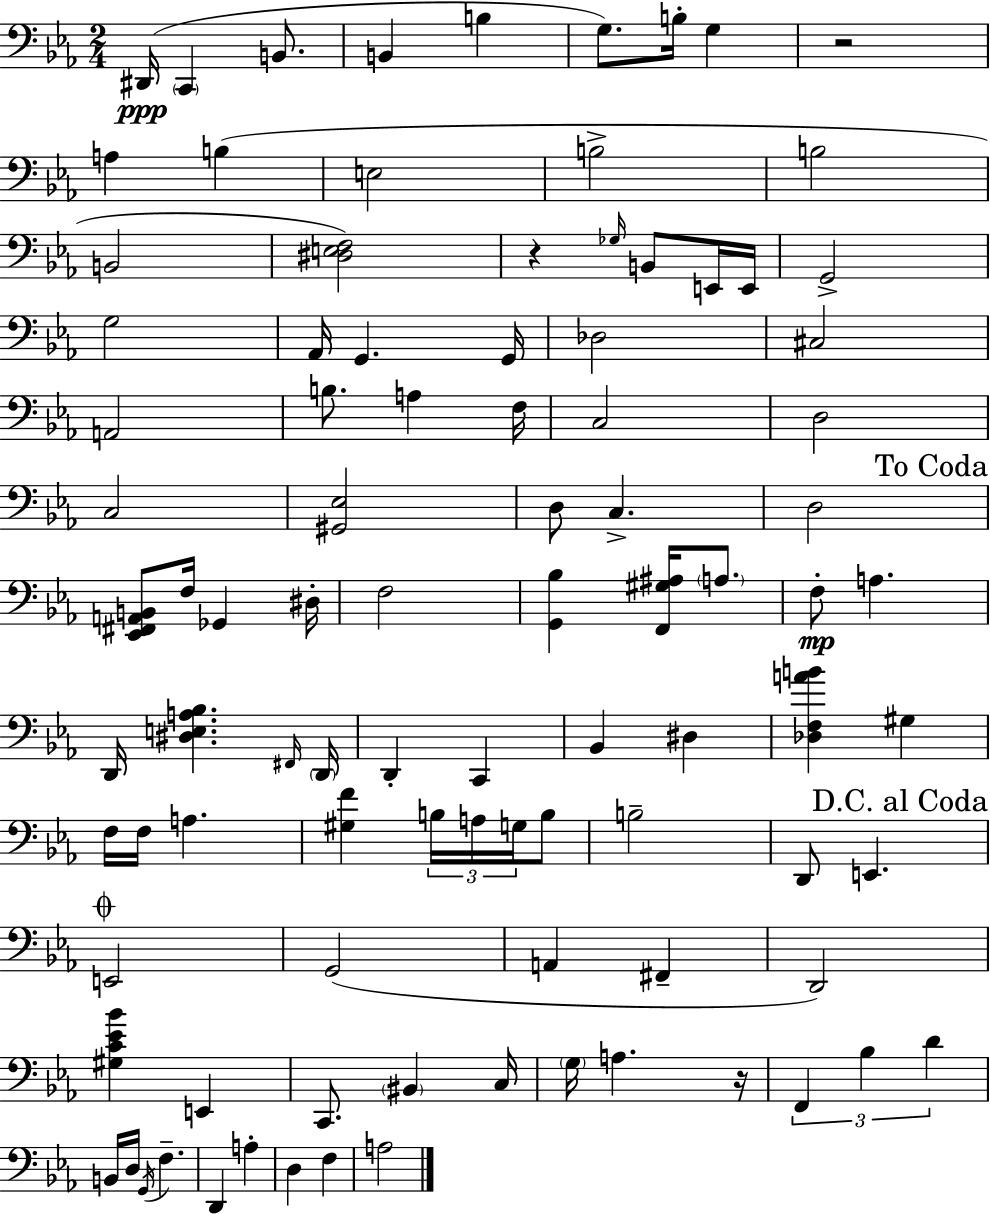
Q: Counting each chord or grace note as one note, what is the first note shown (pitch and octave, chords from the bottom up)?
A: D#2